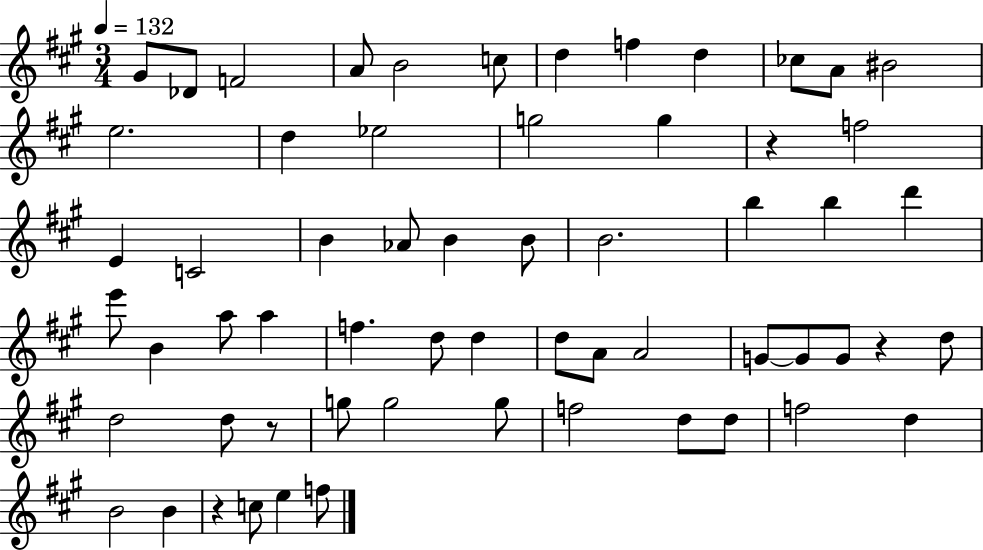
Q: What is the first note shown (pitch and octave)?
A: G#4